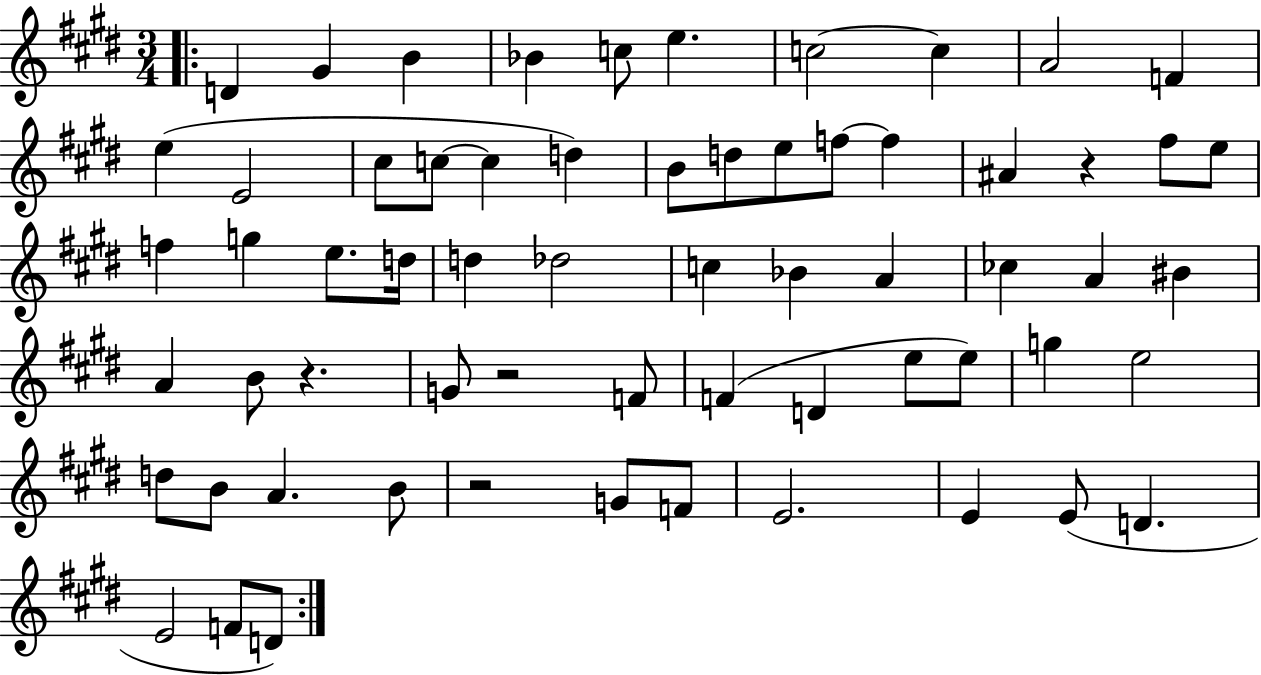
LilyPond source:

{
  \clef treble
  \numericTimeSignature
  \time 3/4
  \key e \major
  \repeat volta 2 { \bar ".|:" d'4 gis'4 b'4 | bes'4 c''8 e''4. | c''2~ c''4 | a'2 f'4 | \break e''4( e'2 | cis''8 c''8~ c''4 d''4) | b'8 d''8 e''8 f''8~ f''4 | ais'4 r4 fis''8 e''8 | \break f''4 g''4 e''8. d''16 | d''4 des''2 | c''4 bes'4 a'4 | ces''4 a'4 bis'4 | \break a'4 b'8 r4. | g'8 r2 f'8 | f'4( d'4 e''8 e''8) | g''4 e''2 | \break d''8 b'8 a'4. b'8 | r2 g'8 f'8 | e'2. | e'4 e'8( d'4. | \break e'2 f'8 d'8) | }
}